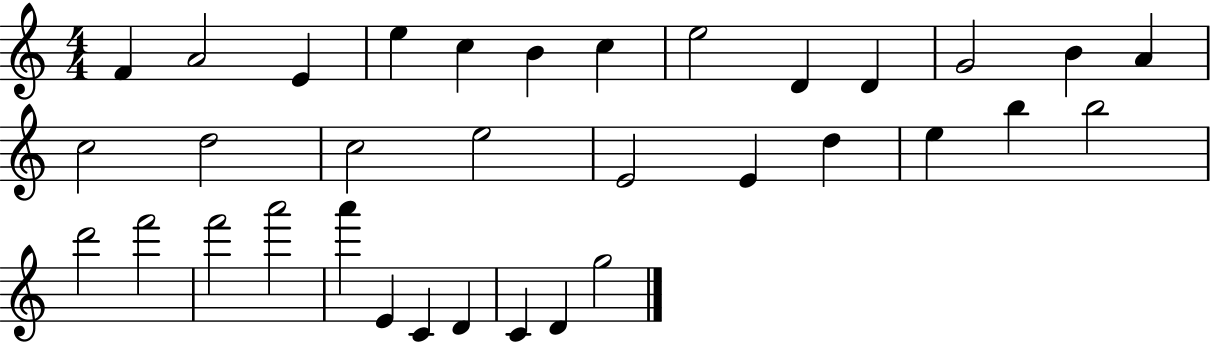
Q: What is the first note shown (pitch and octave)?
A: F4